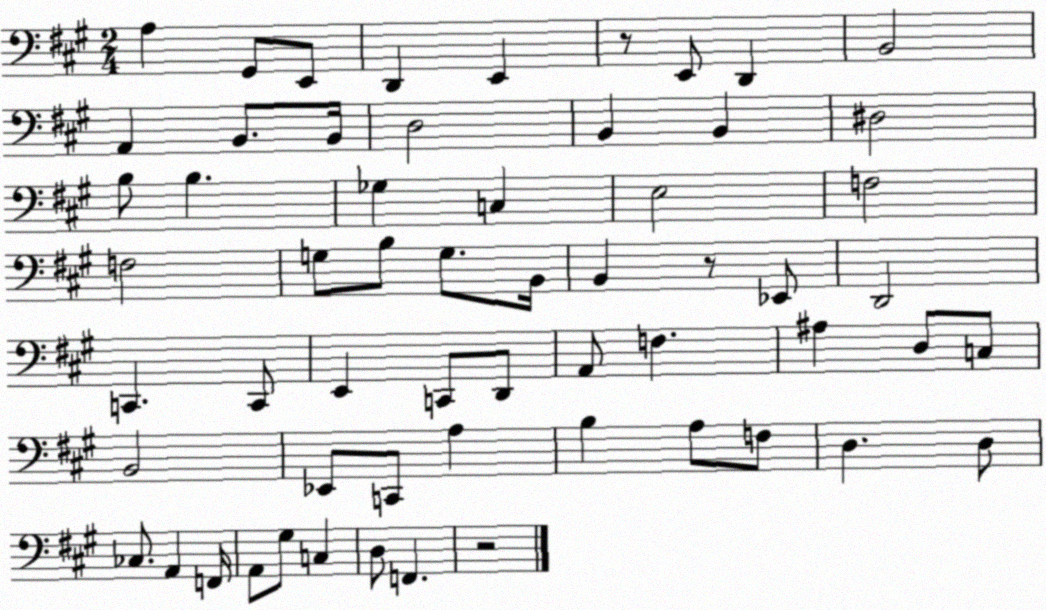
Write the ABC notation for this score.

X:1
T:
M:2/4
L:1/8
K:A clef=bass
A,2 G,, E,, | D,,2 E,,2 | z E,, D,,2 | B,,4 |
A,,2 B,,3/2 B,,/2 | D,4 | B,,2 B,,2 | ^D,4 |
B, B,3 | _G,2 =C,2 | E,4 | =F,4 |
=F,4 | =G, B, =G,3/2 B,,/2 | B,,2 z _E,, | D,,4 |
=C,,3 =C,, | E,,2 =C,, D,, | A,, =F,3 | ^A,2 D, =C, |
B,,4 | _E,, =C,, A,2 | B,2 A, =F, | D,3 D, |
_C,3/2 A,,2 =F,,/2 | A,, G, =C,2 | D, =F,,3 | z4 |]